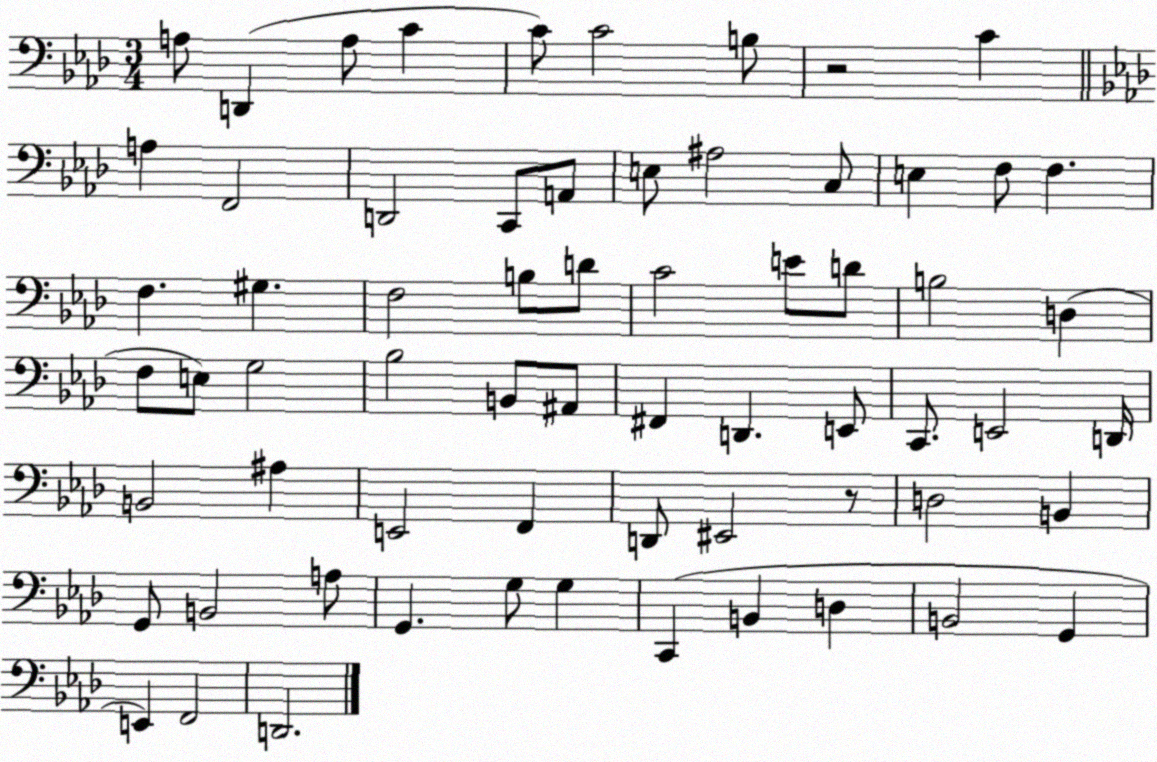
X:1
T:
M:3/4
L:1/8
K:Ab clef=bass
=A, (=D,,2 =A, C2 | C) C4 =B, | z4 C2 ||
K:Fm clef=bass
=A,2 F,,4 | =D,,4 C,, =A,, | =E, ^A,4 C, | =E,2 F, F,3 |
F,3 ^G,3 | F,4 =B, =D | C4 =E =D | =B,4 (=D,2 |
F, =E,) G,4 | B,4 =B,, ^A,, | ^F,,2 =D,,3 =E,, | C,,3/2 =E,,4 =D,,/2 |
=B,,4 ^A,2 | =E,,4 F,,2 | =D,, ^E,,4 z | =D,4 =B,,2 |
G,, =B,,4 =A, | G,,3 G, G,2 | (C,,2 =B,,2 =D,2 | =B,,4 G,,2 |
=E,,2) F,,4 | =D,,6 |]